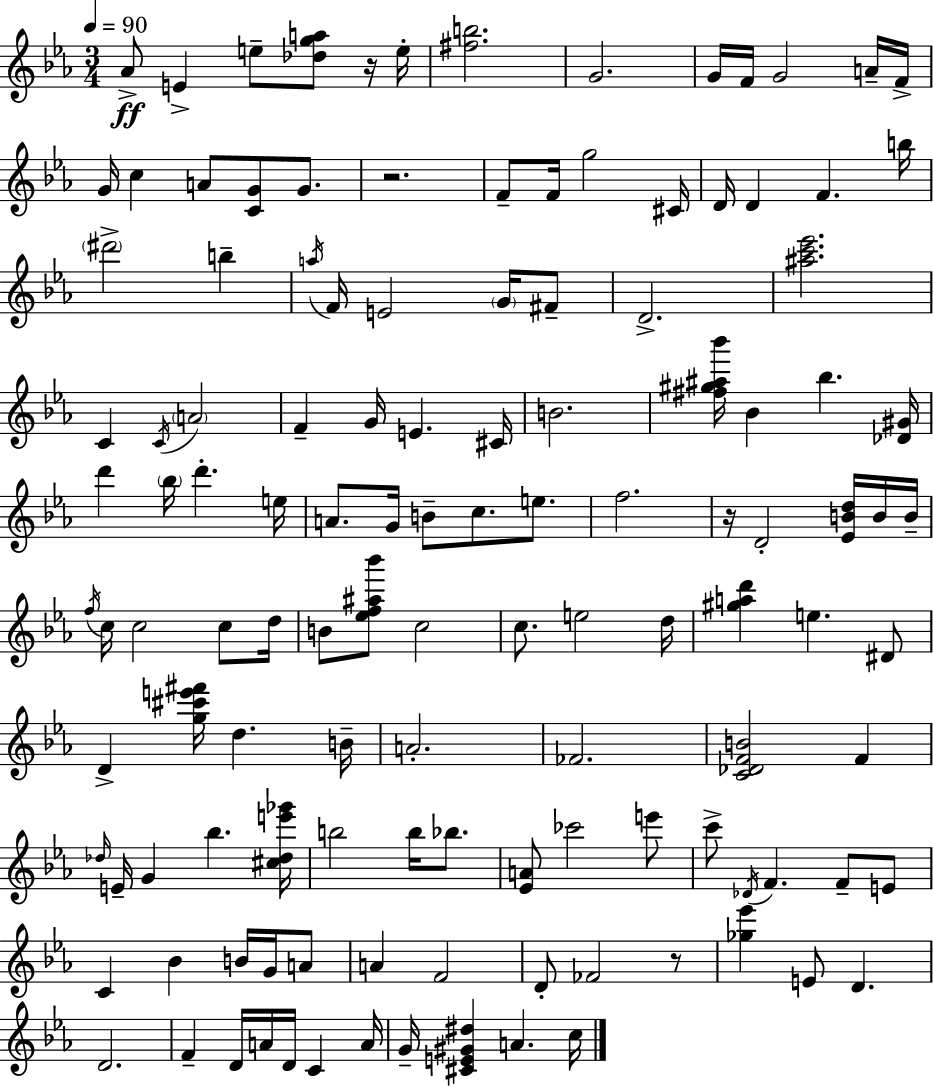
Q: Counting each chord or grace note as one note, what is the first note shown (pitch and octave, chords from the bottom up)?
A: Ab4